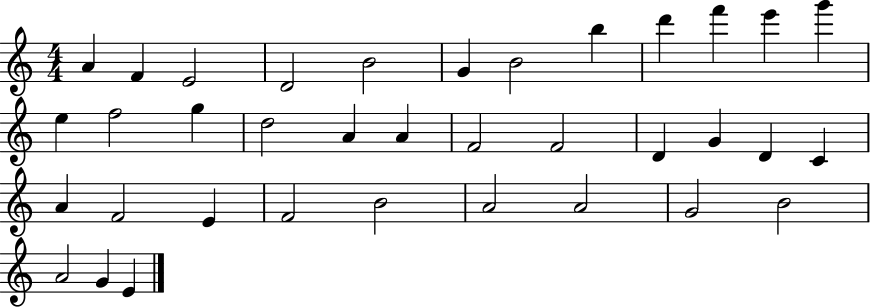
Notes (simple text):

A4/q F4/q E4/h D4/h B4/h G4/q B4/h B5/q D6/q F6/q E6/q G6/q E5/q F5/h G5/q D5/h A4/q A4/q F4/h F4/h D4/q G4/q D4/q C4/q A4/q F4/h E4/q F4/h B4/h A4/h A4/h G4/h B4/h A4/h G4/q E4/q